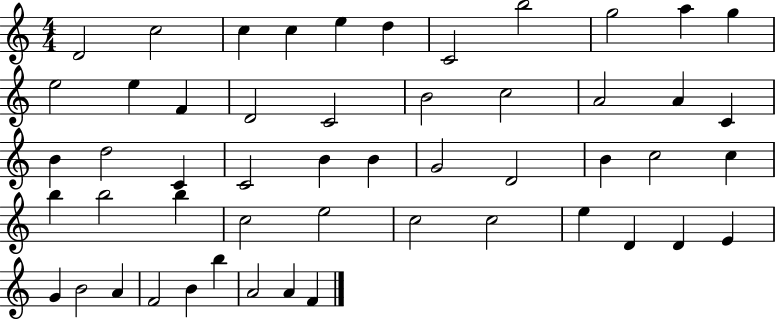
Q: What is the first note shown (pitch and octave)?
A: D4